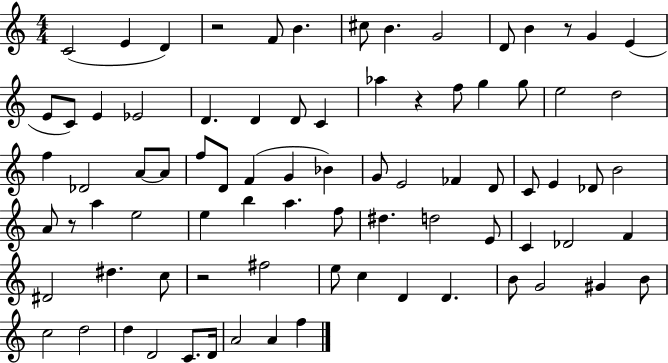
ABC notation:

X:1
T:
M:4/4
L:1/8
K:C
(C4 E2 D2) | z4 F B3 | ^c B3 G4 | D B2 z G2 (E2 |
E C) E2 _E4 | D3 D2 D C2 | _a2 z2 f g2 g | e4 d4 |
f2 _D4 A- A | f D (F2 G2 _B2) | G E4 _F2 D | C E2 _D B4 |
A z a2 e4 | e2 b2 a3 f | ^d3 =d4 E | C2 _D4 F2 |
^D4 ^d3 c | z4 ^f4 | e c2 D2 D3 | B G4 ^G2 B |
c4 d4 | d2 D4 C3/2 D/2 | A4 A2 f2 |]